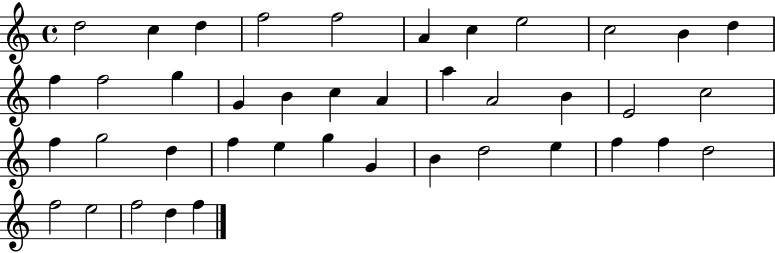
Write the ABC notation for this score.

X:1
T:
M:C
L:1/8
K:C
d4 c2 d2 | f4 f4 | A2 c2 e4 | c4 B2 d2 |
f2 f4 g2 | G2 B2 c2 A2 | a2 A4 B2 | E4 c4 |
f2 g4 d2 | f2 e2 g2 G2 | B2 d4 e2 | f2 f2 d4 |
f4 e4 | f4 d2 f2 |]